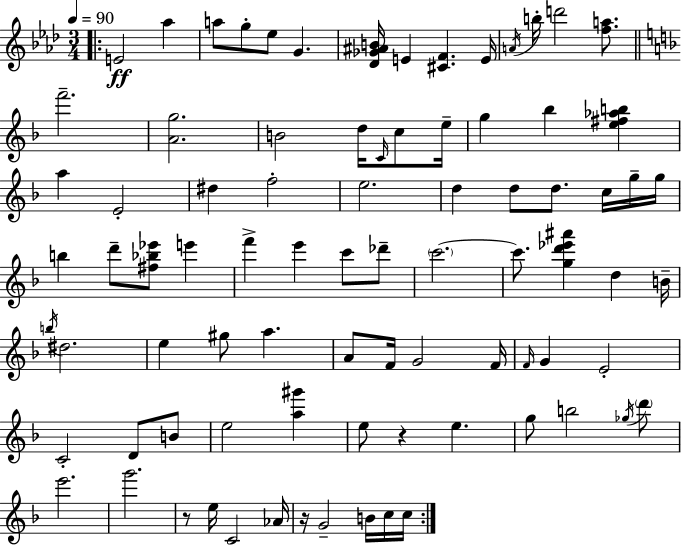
{
  \clef treble
  \numericTimeSignature
  \time 3/4
  \key f \minor
  \tempo 4 = 90
  \repeat volta 2 { \bar ".|:" e'2\ff aes''4 | a''8 g''8-. ees''8 g'4. | <des' ges' ais' b'>16 e'4 <cis' f'>4. e'16 | \acciaccatura { a'16 } b''16-. d'''2 <f'' a''>8. | \break \bar "||" \break \key f \major f'''2.-- | <a' g''>2. | b'2 d''16 \grace { c'16 } c''8 e''16-- | g''4 bes''4 <e'' fis'' aes'' b''>4 | \break a''4 e'2-. | dis''4 f''2-. | e''2. | d''4 d''8 d''8. c''16 g''16-- g''16 | \break b''4 d'''8-- <fis'' bes'' ees'''>8 e'''4 | f'''4-> e'''4 c'''8 des'''8-- | \parenthesize c'''2.~ | c'''8. <g'' d''' ees''' ais'''>4 d''4 b'16-- | \break \acciaccatura { b''16 } dis''2. | e''4 gis''8 a''4. | a'8 f'16 g'2 f'16 | \grace { f'16 } g'4 e'2-. | \break c'2-. d'8 b'8 | e''2 <a'' gis'''>4 | e''8 r4 e''4. | g''8 b''2 \acciaccatura { ges''16 } \parenthesize d'''8 | \break e'''2. | g'''2. | r8 e''16 c'2 aes'16 | r16 g'2-- b'16 c''16 c''16 | \break }
}